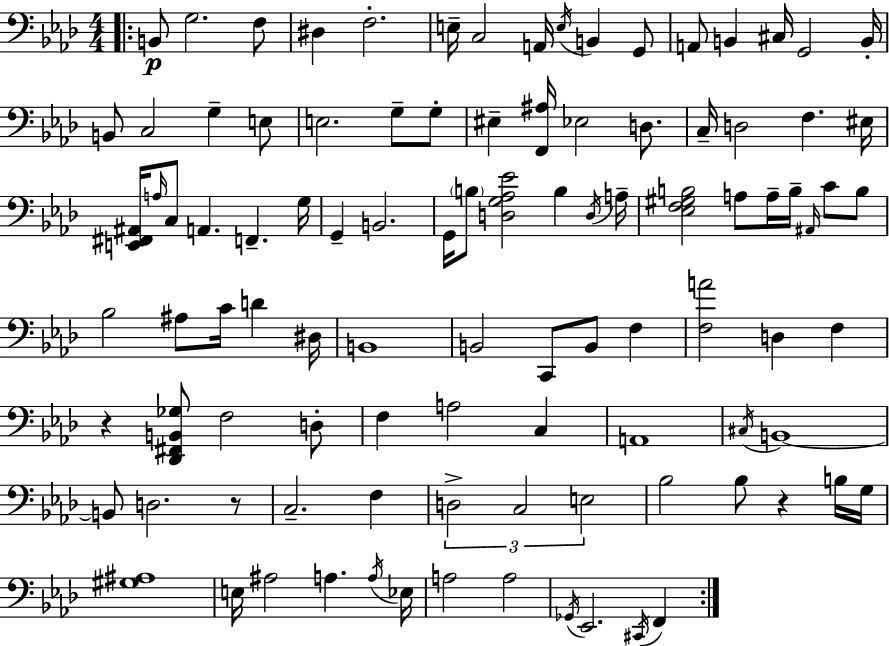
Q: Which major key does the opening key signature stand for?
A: Ab major